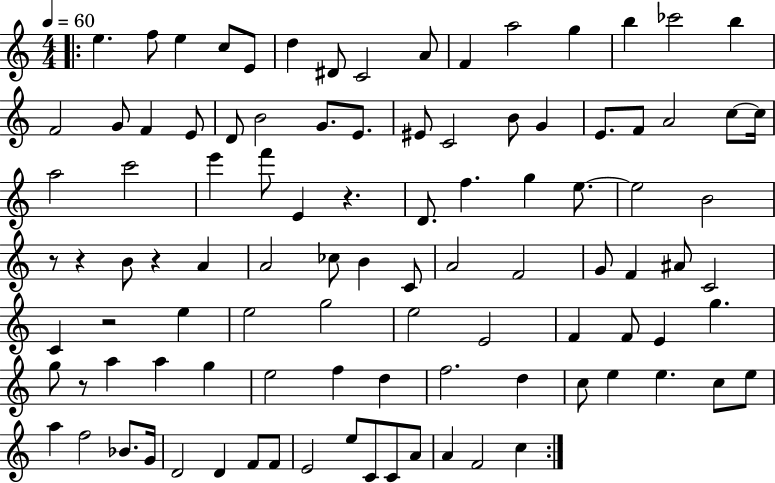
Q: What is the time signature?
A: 4/4